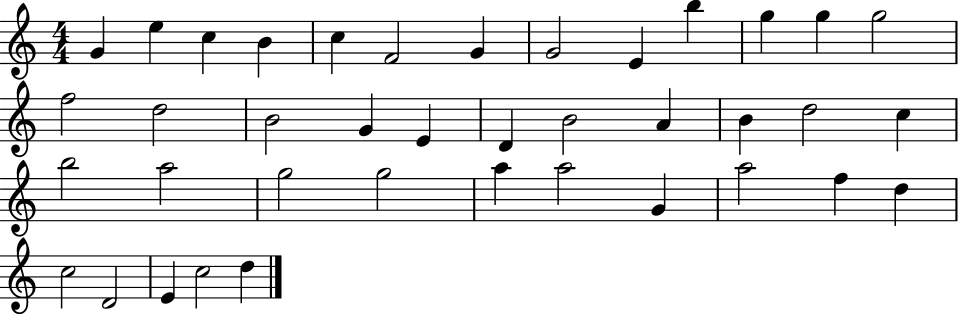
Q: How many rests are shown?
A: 0